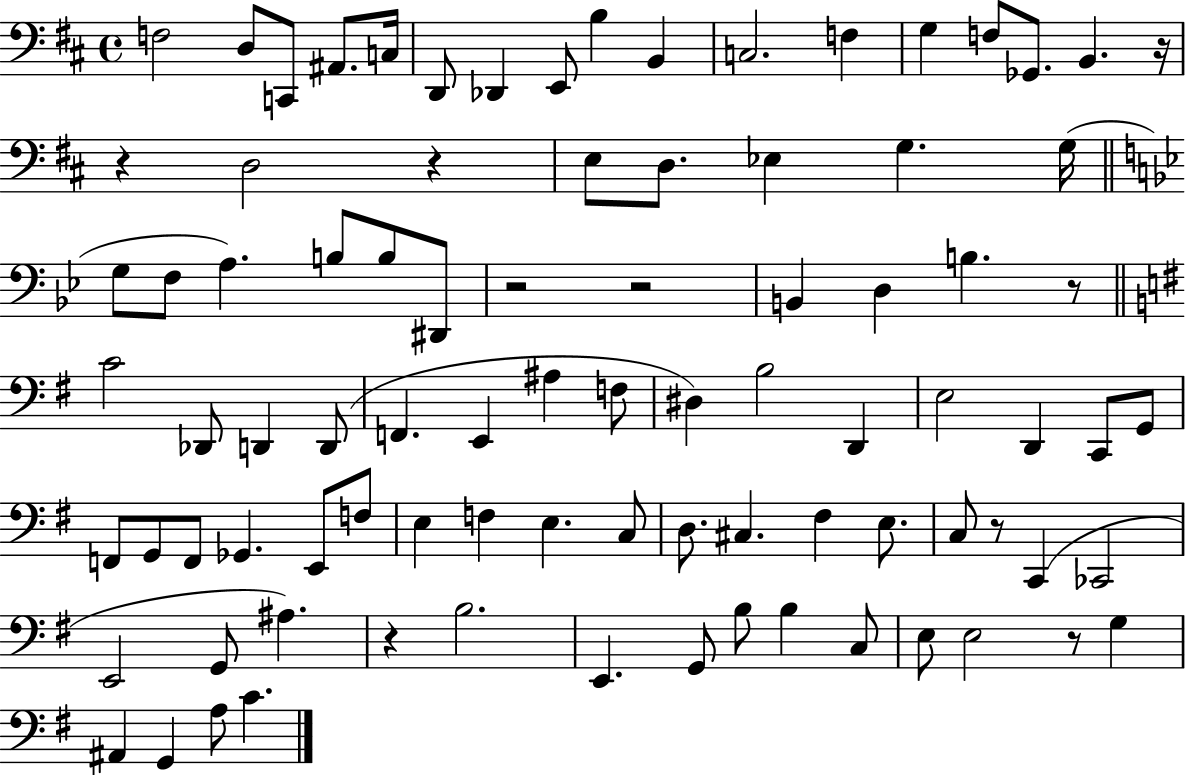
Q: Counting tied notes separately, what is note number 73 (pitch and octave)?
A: E3